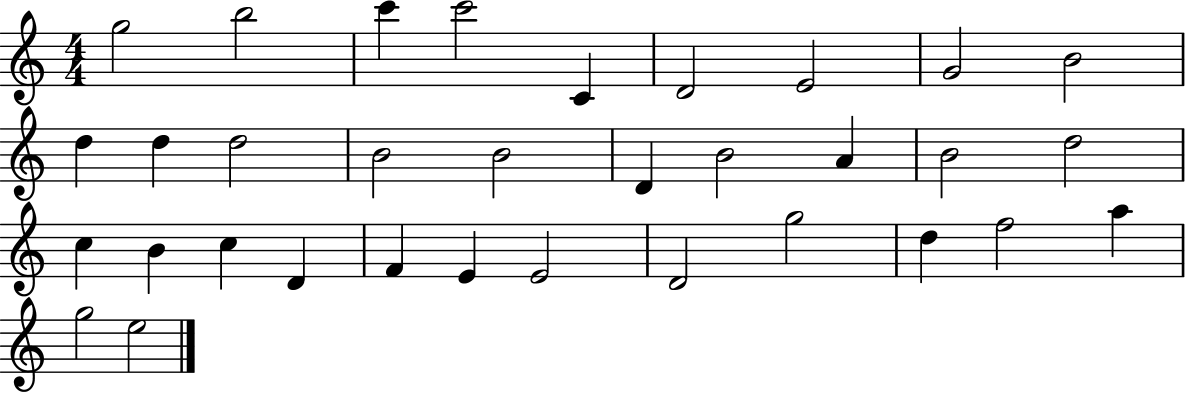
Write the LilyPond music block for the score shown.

{
  \clef treble
  \numericTimeSignature
  \time 4/4
  \key c \major
  g''2 b''2 | c'''4 c'''2 c'4 | d'2 e'2 | g'2 b'2 | \break d''4 d''4 d''2 | b'2 b'2 | d'4 b'2 a'4 | b'2 d''2 | \break c''4 b'4 c''4 d'4 | f'4 e'4 e'2 | d'2 g''2 | d''4 f''2 a''4 | \break g''2 e''2 | \bar "|."
}